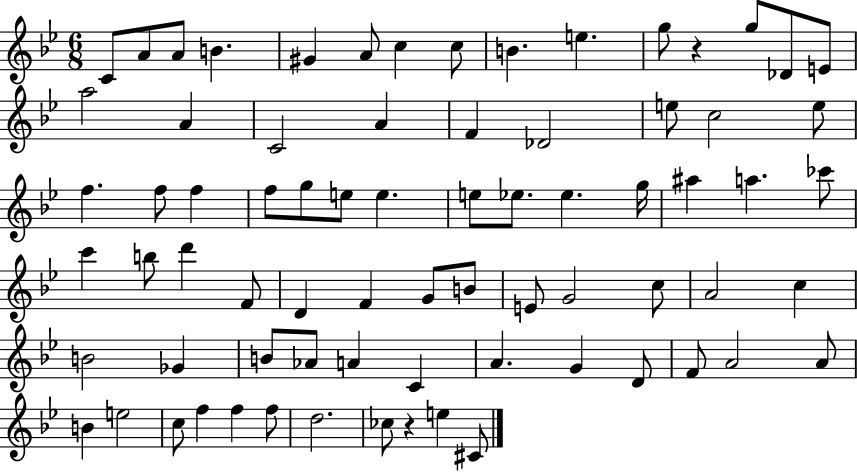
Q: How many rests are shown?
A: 2